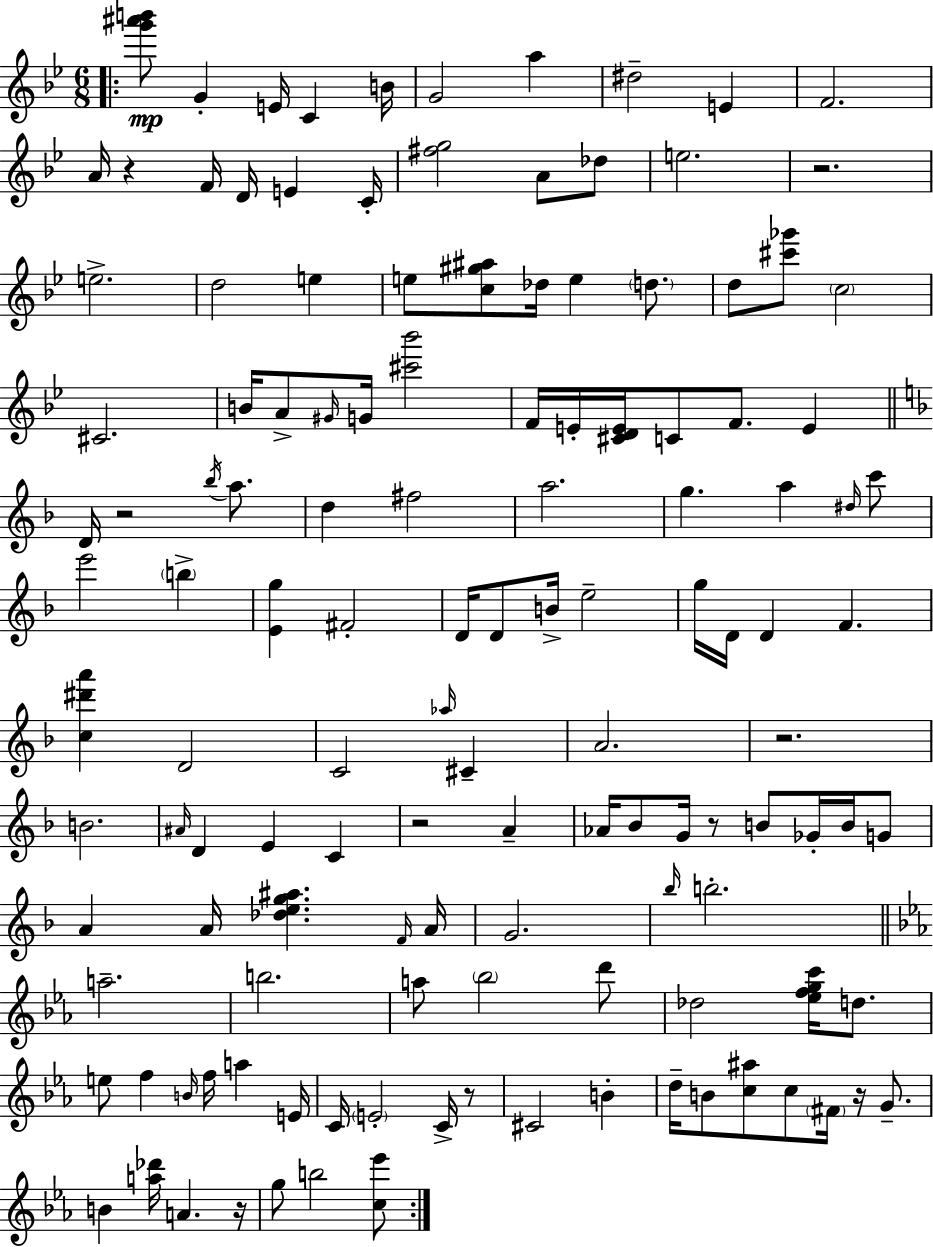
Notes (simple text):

[G6,A#6,B6]/e G4/q E4/s C4/q B4/s G4/h A5/q D#5/h E4/q F4/h. A4/s R/q F4/s D4/s E4/q C4/s [F#5,G5]/h A4/e Db5/e E5/h. R/h. E5/h. D5/h E5/q E5/e [C5,G#5,A#5]/e Db5/s E5/q D5/e. D5/e [C#6,Gb6]/e C5/h C#4/h. B4/s A4/e {G#4/s} G4/s [C#6,Bb6]/h F4/s E4/s [C#4,D4,E4]/s C4/e F4/e. E4/q D4/s R/h {Bb5/s} A5/e. D5/q F#5/h A5/h. G5/q. A5/q {D#5/s} C6/e E6/h B5/q [E4,G5]/q F#4/h D4/s D4/e B4/s E5/h G5/s D4/s D4/q F4/q. [C5,D#6,A6]/q D4/h C4/h {Ab5/s} C#4/q A4/h. R/h. B4/h. {A#4/s} D4/q E4/q C4/q R/h A4/q Ab4/s Bb4/e G4/s R/e B4/e Gb4/s B4/s G4/e A4/q A4/s [Db5,E5,G5,A#5]/q. {F4/s} A4/s G4/h. {Bb5/s} B5/h. A5/h. B5/h. A5/e Bb5/h D6/e Db5/h [Eb5,F5,G5,C6]/s D5/e. E5/e F5/q {B4/s} F5/s A5/q E4/s C4/s E4/h C4/s R/e C#4/h B4/q D5/s B4/e [C5,A#5]/e C5/e F#4/s R/s G4/e. B4/q [A5,Db6]/s A4/q. R/s G5/e B5/h [C5,Eb6]/e